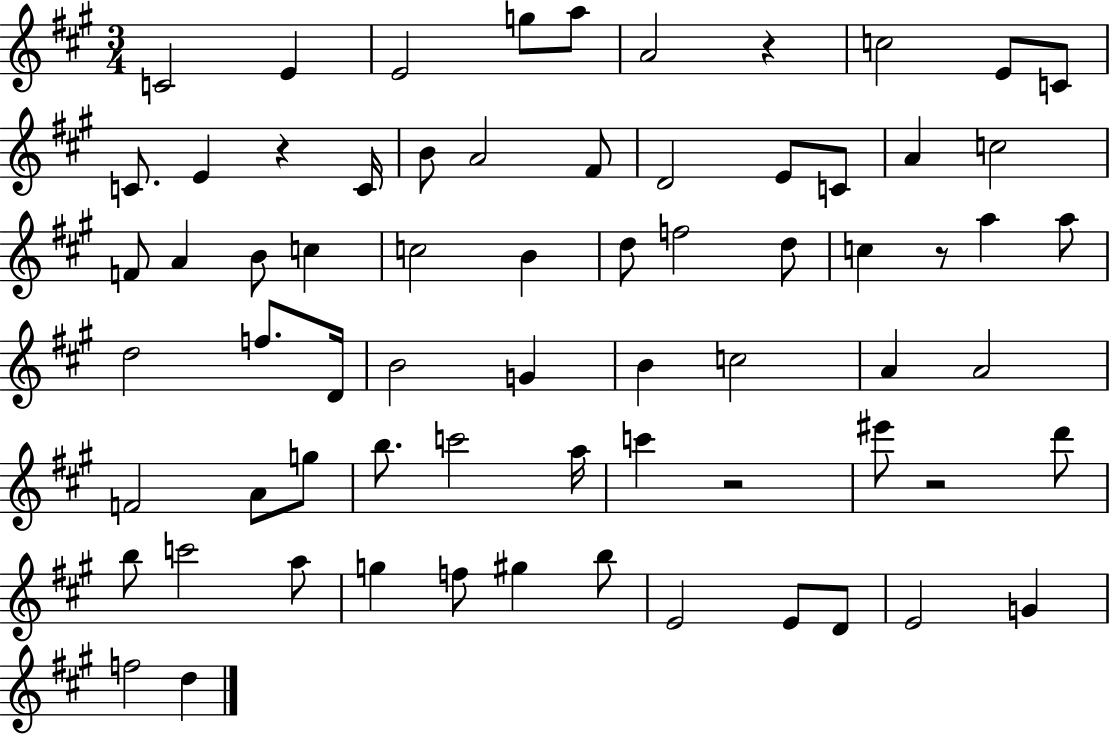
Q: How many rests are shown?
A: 5